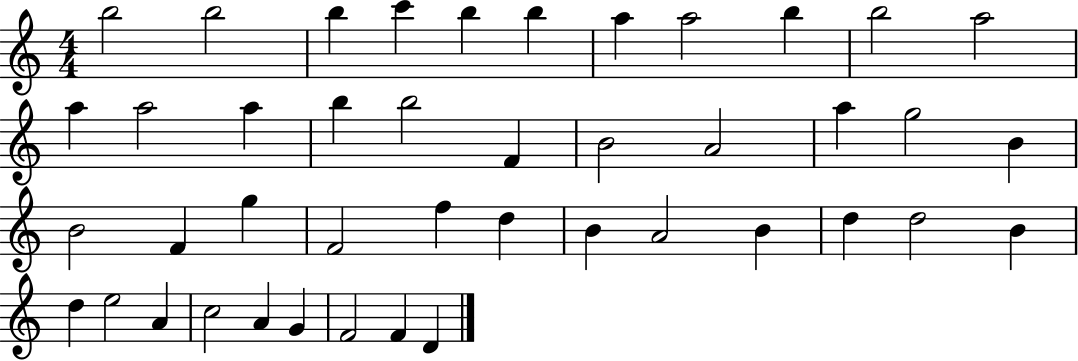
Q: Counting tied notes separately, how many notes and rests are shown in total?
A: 43